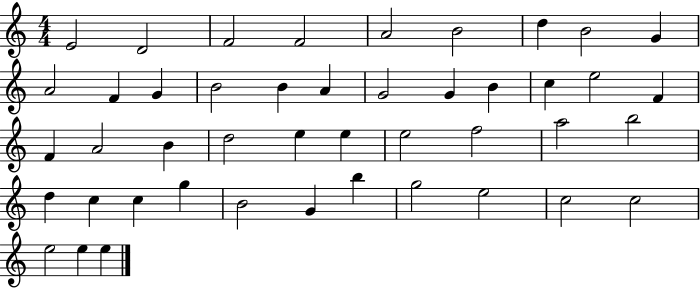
X:1
T:
M:4/4
L:1/8
K:C
E4 D4 | F4 F4 | A4 B4 | d2 B4 G2 |
A4 F2 G2 | B4 B2 A2 | G4 G2 B2 | c2 e4 F2 |
F2 A4 B2 | d4 e2 e2 | e4 f4 | a4 b4 |
d2 c2 c2 g2 | B4 G2 b2 | g4 e4 | c4 c4 |
e4 e2 e2 |]